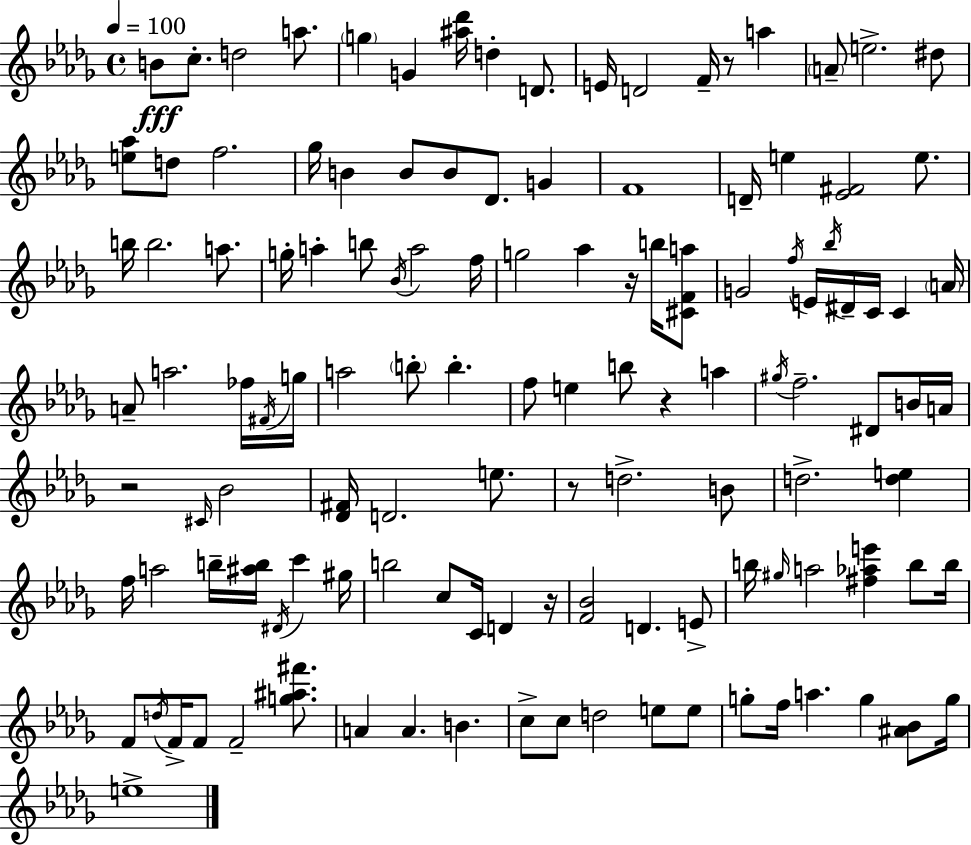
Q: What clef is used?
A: treble